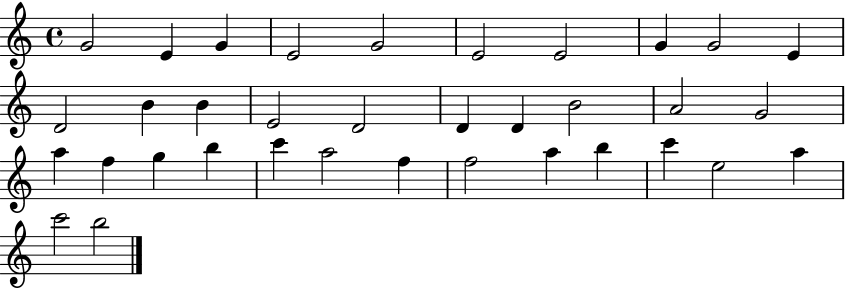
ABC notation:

X:1
T:
M:C
L:1/8
K:C
G4 E2 G2 | E4 G4 | E4 E4 | G2 G4 E2 |
D4 B2 B2 | E4 D4 | D2 D2 B4 | A4 G4 |
a2 f2 g2 b2 | c'2 a4 f2 | f4 a2 b2 | c'2 e4 a2 |
c'4 b4 |]